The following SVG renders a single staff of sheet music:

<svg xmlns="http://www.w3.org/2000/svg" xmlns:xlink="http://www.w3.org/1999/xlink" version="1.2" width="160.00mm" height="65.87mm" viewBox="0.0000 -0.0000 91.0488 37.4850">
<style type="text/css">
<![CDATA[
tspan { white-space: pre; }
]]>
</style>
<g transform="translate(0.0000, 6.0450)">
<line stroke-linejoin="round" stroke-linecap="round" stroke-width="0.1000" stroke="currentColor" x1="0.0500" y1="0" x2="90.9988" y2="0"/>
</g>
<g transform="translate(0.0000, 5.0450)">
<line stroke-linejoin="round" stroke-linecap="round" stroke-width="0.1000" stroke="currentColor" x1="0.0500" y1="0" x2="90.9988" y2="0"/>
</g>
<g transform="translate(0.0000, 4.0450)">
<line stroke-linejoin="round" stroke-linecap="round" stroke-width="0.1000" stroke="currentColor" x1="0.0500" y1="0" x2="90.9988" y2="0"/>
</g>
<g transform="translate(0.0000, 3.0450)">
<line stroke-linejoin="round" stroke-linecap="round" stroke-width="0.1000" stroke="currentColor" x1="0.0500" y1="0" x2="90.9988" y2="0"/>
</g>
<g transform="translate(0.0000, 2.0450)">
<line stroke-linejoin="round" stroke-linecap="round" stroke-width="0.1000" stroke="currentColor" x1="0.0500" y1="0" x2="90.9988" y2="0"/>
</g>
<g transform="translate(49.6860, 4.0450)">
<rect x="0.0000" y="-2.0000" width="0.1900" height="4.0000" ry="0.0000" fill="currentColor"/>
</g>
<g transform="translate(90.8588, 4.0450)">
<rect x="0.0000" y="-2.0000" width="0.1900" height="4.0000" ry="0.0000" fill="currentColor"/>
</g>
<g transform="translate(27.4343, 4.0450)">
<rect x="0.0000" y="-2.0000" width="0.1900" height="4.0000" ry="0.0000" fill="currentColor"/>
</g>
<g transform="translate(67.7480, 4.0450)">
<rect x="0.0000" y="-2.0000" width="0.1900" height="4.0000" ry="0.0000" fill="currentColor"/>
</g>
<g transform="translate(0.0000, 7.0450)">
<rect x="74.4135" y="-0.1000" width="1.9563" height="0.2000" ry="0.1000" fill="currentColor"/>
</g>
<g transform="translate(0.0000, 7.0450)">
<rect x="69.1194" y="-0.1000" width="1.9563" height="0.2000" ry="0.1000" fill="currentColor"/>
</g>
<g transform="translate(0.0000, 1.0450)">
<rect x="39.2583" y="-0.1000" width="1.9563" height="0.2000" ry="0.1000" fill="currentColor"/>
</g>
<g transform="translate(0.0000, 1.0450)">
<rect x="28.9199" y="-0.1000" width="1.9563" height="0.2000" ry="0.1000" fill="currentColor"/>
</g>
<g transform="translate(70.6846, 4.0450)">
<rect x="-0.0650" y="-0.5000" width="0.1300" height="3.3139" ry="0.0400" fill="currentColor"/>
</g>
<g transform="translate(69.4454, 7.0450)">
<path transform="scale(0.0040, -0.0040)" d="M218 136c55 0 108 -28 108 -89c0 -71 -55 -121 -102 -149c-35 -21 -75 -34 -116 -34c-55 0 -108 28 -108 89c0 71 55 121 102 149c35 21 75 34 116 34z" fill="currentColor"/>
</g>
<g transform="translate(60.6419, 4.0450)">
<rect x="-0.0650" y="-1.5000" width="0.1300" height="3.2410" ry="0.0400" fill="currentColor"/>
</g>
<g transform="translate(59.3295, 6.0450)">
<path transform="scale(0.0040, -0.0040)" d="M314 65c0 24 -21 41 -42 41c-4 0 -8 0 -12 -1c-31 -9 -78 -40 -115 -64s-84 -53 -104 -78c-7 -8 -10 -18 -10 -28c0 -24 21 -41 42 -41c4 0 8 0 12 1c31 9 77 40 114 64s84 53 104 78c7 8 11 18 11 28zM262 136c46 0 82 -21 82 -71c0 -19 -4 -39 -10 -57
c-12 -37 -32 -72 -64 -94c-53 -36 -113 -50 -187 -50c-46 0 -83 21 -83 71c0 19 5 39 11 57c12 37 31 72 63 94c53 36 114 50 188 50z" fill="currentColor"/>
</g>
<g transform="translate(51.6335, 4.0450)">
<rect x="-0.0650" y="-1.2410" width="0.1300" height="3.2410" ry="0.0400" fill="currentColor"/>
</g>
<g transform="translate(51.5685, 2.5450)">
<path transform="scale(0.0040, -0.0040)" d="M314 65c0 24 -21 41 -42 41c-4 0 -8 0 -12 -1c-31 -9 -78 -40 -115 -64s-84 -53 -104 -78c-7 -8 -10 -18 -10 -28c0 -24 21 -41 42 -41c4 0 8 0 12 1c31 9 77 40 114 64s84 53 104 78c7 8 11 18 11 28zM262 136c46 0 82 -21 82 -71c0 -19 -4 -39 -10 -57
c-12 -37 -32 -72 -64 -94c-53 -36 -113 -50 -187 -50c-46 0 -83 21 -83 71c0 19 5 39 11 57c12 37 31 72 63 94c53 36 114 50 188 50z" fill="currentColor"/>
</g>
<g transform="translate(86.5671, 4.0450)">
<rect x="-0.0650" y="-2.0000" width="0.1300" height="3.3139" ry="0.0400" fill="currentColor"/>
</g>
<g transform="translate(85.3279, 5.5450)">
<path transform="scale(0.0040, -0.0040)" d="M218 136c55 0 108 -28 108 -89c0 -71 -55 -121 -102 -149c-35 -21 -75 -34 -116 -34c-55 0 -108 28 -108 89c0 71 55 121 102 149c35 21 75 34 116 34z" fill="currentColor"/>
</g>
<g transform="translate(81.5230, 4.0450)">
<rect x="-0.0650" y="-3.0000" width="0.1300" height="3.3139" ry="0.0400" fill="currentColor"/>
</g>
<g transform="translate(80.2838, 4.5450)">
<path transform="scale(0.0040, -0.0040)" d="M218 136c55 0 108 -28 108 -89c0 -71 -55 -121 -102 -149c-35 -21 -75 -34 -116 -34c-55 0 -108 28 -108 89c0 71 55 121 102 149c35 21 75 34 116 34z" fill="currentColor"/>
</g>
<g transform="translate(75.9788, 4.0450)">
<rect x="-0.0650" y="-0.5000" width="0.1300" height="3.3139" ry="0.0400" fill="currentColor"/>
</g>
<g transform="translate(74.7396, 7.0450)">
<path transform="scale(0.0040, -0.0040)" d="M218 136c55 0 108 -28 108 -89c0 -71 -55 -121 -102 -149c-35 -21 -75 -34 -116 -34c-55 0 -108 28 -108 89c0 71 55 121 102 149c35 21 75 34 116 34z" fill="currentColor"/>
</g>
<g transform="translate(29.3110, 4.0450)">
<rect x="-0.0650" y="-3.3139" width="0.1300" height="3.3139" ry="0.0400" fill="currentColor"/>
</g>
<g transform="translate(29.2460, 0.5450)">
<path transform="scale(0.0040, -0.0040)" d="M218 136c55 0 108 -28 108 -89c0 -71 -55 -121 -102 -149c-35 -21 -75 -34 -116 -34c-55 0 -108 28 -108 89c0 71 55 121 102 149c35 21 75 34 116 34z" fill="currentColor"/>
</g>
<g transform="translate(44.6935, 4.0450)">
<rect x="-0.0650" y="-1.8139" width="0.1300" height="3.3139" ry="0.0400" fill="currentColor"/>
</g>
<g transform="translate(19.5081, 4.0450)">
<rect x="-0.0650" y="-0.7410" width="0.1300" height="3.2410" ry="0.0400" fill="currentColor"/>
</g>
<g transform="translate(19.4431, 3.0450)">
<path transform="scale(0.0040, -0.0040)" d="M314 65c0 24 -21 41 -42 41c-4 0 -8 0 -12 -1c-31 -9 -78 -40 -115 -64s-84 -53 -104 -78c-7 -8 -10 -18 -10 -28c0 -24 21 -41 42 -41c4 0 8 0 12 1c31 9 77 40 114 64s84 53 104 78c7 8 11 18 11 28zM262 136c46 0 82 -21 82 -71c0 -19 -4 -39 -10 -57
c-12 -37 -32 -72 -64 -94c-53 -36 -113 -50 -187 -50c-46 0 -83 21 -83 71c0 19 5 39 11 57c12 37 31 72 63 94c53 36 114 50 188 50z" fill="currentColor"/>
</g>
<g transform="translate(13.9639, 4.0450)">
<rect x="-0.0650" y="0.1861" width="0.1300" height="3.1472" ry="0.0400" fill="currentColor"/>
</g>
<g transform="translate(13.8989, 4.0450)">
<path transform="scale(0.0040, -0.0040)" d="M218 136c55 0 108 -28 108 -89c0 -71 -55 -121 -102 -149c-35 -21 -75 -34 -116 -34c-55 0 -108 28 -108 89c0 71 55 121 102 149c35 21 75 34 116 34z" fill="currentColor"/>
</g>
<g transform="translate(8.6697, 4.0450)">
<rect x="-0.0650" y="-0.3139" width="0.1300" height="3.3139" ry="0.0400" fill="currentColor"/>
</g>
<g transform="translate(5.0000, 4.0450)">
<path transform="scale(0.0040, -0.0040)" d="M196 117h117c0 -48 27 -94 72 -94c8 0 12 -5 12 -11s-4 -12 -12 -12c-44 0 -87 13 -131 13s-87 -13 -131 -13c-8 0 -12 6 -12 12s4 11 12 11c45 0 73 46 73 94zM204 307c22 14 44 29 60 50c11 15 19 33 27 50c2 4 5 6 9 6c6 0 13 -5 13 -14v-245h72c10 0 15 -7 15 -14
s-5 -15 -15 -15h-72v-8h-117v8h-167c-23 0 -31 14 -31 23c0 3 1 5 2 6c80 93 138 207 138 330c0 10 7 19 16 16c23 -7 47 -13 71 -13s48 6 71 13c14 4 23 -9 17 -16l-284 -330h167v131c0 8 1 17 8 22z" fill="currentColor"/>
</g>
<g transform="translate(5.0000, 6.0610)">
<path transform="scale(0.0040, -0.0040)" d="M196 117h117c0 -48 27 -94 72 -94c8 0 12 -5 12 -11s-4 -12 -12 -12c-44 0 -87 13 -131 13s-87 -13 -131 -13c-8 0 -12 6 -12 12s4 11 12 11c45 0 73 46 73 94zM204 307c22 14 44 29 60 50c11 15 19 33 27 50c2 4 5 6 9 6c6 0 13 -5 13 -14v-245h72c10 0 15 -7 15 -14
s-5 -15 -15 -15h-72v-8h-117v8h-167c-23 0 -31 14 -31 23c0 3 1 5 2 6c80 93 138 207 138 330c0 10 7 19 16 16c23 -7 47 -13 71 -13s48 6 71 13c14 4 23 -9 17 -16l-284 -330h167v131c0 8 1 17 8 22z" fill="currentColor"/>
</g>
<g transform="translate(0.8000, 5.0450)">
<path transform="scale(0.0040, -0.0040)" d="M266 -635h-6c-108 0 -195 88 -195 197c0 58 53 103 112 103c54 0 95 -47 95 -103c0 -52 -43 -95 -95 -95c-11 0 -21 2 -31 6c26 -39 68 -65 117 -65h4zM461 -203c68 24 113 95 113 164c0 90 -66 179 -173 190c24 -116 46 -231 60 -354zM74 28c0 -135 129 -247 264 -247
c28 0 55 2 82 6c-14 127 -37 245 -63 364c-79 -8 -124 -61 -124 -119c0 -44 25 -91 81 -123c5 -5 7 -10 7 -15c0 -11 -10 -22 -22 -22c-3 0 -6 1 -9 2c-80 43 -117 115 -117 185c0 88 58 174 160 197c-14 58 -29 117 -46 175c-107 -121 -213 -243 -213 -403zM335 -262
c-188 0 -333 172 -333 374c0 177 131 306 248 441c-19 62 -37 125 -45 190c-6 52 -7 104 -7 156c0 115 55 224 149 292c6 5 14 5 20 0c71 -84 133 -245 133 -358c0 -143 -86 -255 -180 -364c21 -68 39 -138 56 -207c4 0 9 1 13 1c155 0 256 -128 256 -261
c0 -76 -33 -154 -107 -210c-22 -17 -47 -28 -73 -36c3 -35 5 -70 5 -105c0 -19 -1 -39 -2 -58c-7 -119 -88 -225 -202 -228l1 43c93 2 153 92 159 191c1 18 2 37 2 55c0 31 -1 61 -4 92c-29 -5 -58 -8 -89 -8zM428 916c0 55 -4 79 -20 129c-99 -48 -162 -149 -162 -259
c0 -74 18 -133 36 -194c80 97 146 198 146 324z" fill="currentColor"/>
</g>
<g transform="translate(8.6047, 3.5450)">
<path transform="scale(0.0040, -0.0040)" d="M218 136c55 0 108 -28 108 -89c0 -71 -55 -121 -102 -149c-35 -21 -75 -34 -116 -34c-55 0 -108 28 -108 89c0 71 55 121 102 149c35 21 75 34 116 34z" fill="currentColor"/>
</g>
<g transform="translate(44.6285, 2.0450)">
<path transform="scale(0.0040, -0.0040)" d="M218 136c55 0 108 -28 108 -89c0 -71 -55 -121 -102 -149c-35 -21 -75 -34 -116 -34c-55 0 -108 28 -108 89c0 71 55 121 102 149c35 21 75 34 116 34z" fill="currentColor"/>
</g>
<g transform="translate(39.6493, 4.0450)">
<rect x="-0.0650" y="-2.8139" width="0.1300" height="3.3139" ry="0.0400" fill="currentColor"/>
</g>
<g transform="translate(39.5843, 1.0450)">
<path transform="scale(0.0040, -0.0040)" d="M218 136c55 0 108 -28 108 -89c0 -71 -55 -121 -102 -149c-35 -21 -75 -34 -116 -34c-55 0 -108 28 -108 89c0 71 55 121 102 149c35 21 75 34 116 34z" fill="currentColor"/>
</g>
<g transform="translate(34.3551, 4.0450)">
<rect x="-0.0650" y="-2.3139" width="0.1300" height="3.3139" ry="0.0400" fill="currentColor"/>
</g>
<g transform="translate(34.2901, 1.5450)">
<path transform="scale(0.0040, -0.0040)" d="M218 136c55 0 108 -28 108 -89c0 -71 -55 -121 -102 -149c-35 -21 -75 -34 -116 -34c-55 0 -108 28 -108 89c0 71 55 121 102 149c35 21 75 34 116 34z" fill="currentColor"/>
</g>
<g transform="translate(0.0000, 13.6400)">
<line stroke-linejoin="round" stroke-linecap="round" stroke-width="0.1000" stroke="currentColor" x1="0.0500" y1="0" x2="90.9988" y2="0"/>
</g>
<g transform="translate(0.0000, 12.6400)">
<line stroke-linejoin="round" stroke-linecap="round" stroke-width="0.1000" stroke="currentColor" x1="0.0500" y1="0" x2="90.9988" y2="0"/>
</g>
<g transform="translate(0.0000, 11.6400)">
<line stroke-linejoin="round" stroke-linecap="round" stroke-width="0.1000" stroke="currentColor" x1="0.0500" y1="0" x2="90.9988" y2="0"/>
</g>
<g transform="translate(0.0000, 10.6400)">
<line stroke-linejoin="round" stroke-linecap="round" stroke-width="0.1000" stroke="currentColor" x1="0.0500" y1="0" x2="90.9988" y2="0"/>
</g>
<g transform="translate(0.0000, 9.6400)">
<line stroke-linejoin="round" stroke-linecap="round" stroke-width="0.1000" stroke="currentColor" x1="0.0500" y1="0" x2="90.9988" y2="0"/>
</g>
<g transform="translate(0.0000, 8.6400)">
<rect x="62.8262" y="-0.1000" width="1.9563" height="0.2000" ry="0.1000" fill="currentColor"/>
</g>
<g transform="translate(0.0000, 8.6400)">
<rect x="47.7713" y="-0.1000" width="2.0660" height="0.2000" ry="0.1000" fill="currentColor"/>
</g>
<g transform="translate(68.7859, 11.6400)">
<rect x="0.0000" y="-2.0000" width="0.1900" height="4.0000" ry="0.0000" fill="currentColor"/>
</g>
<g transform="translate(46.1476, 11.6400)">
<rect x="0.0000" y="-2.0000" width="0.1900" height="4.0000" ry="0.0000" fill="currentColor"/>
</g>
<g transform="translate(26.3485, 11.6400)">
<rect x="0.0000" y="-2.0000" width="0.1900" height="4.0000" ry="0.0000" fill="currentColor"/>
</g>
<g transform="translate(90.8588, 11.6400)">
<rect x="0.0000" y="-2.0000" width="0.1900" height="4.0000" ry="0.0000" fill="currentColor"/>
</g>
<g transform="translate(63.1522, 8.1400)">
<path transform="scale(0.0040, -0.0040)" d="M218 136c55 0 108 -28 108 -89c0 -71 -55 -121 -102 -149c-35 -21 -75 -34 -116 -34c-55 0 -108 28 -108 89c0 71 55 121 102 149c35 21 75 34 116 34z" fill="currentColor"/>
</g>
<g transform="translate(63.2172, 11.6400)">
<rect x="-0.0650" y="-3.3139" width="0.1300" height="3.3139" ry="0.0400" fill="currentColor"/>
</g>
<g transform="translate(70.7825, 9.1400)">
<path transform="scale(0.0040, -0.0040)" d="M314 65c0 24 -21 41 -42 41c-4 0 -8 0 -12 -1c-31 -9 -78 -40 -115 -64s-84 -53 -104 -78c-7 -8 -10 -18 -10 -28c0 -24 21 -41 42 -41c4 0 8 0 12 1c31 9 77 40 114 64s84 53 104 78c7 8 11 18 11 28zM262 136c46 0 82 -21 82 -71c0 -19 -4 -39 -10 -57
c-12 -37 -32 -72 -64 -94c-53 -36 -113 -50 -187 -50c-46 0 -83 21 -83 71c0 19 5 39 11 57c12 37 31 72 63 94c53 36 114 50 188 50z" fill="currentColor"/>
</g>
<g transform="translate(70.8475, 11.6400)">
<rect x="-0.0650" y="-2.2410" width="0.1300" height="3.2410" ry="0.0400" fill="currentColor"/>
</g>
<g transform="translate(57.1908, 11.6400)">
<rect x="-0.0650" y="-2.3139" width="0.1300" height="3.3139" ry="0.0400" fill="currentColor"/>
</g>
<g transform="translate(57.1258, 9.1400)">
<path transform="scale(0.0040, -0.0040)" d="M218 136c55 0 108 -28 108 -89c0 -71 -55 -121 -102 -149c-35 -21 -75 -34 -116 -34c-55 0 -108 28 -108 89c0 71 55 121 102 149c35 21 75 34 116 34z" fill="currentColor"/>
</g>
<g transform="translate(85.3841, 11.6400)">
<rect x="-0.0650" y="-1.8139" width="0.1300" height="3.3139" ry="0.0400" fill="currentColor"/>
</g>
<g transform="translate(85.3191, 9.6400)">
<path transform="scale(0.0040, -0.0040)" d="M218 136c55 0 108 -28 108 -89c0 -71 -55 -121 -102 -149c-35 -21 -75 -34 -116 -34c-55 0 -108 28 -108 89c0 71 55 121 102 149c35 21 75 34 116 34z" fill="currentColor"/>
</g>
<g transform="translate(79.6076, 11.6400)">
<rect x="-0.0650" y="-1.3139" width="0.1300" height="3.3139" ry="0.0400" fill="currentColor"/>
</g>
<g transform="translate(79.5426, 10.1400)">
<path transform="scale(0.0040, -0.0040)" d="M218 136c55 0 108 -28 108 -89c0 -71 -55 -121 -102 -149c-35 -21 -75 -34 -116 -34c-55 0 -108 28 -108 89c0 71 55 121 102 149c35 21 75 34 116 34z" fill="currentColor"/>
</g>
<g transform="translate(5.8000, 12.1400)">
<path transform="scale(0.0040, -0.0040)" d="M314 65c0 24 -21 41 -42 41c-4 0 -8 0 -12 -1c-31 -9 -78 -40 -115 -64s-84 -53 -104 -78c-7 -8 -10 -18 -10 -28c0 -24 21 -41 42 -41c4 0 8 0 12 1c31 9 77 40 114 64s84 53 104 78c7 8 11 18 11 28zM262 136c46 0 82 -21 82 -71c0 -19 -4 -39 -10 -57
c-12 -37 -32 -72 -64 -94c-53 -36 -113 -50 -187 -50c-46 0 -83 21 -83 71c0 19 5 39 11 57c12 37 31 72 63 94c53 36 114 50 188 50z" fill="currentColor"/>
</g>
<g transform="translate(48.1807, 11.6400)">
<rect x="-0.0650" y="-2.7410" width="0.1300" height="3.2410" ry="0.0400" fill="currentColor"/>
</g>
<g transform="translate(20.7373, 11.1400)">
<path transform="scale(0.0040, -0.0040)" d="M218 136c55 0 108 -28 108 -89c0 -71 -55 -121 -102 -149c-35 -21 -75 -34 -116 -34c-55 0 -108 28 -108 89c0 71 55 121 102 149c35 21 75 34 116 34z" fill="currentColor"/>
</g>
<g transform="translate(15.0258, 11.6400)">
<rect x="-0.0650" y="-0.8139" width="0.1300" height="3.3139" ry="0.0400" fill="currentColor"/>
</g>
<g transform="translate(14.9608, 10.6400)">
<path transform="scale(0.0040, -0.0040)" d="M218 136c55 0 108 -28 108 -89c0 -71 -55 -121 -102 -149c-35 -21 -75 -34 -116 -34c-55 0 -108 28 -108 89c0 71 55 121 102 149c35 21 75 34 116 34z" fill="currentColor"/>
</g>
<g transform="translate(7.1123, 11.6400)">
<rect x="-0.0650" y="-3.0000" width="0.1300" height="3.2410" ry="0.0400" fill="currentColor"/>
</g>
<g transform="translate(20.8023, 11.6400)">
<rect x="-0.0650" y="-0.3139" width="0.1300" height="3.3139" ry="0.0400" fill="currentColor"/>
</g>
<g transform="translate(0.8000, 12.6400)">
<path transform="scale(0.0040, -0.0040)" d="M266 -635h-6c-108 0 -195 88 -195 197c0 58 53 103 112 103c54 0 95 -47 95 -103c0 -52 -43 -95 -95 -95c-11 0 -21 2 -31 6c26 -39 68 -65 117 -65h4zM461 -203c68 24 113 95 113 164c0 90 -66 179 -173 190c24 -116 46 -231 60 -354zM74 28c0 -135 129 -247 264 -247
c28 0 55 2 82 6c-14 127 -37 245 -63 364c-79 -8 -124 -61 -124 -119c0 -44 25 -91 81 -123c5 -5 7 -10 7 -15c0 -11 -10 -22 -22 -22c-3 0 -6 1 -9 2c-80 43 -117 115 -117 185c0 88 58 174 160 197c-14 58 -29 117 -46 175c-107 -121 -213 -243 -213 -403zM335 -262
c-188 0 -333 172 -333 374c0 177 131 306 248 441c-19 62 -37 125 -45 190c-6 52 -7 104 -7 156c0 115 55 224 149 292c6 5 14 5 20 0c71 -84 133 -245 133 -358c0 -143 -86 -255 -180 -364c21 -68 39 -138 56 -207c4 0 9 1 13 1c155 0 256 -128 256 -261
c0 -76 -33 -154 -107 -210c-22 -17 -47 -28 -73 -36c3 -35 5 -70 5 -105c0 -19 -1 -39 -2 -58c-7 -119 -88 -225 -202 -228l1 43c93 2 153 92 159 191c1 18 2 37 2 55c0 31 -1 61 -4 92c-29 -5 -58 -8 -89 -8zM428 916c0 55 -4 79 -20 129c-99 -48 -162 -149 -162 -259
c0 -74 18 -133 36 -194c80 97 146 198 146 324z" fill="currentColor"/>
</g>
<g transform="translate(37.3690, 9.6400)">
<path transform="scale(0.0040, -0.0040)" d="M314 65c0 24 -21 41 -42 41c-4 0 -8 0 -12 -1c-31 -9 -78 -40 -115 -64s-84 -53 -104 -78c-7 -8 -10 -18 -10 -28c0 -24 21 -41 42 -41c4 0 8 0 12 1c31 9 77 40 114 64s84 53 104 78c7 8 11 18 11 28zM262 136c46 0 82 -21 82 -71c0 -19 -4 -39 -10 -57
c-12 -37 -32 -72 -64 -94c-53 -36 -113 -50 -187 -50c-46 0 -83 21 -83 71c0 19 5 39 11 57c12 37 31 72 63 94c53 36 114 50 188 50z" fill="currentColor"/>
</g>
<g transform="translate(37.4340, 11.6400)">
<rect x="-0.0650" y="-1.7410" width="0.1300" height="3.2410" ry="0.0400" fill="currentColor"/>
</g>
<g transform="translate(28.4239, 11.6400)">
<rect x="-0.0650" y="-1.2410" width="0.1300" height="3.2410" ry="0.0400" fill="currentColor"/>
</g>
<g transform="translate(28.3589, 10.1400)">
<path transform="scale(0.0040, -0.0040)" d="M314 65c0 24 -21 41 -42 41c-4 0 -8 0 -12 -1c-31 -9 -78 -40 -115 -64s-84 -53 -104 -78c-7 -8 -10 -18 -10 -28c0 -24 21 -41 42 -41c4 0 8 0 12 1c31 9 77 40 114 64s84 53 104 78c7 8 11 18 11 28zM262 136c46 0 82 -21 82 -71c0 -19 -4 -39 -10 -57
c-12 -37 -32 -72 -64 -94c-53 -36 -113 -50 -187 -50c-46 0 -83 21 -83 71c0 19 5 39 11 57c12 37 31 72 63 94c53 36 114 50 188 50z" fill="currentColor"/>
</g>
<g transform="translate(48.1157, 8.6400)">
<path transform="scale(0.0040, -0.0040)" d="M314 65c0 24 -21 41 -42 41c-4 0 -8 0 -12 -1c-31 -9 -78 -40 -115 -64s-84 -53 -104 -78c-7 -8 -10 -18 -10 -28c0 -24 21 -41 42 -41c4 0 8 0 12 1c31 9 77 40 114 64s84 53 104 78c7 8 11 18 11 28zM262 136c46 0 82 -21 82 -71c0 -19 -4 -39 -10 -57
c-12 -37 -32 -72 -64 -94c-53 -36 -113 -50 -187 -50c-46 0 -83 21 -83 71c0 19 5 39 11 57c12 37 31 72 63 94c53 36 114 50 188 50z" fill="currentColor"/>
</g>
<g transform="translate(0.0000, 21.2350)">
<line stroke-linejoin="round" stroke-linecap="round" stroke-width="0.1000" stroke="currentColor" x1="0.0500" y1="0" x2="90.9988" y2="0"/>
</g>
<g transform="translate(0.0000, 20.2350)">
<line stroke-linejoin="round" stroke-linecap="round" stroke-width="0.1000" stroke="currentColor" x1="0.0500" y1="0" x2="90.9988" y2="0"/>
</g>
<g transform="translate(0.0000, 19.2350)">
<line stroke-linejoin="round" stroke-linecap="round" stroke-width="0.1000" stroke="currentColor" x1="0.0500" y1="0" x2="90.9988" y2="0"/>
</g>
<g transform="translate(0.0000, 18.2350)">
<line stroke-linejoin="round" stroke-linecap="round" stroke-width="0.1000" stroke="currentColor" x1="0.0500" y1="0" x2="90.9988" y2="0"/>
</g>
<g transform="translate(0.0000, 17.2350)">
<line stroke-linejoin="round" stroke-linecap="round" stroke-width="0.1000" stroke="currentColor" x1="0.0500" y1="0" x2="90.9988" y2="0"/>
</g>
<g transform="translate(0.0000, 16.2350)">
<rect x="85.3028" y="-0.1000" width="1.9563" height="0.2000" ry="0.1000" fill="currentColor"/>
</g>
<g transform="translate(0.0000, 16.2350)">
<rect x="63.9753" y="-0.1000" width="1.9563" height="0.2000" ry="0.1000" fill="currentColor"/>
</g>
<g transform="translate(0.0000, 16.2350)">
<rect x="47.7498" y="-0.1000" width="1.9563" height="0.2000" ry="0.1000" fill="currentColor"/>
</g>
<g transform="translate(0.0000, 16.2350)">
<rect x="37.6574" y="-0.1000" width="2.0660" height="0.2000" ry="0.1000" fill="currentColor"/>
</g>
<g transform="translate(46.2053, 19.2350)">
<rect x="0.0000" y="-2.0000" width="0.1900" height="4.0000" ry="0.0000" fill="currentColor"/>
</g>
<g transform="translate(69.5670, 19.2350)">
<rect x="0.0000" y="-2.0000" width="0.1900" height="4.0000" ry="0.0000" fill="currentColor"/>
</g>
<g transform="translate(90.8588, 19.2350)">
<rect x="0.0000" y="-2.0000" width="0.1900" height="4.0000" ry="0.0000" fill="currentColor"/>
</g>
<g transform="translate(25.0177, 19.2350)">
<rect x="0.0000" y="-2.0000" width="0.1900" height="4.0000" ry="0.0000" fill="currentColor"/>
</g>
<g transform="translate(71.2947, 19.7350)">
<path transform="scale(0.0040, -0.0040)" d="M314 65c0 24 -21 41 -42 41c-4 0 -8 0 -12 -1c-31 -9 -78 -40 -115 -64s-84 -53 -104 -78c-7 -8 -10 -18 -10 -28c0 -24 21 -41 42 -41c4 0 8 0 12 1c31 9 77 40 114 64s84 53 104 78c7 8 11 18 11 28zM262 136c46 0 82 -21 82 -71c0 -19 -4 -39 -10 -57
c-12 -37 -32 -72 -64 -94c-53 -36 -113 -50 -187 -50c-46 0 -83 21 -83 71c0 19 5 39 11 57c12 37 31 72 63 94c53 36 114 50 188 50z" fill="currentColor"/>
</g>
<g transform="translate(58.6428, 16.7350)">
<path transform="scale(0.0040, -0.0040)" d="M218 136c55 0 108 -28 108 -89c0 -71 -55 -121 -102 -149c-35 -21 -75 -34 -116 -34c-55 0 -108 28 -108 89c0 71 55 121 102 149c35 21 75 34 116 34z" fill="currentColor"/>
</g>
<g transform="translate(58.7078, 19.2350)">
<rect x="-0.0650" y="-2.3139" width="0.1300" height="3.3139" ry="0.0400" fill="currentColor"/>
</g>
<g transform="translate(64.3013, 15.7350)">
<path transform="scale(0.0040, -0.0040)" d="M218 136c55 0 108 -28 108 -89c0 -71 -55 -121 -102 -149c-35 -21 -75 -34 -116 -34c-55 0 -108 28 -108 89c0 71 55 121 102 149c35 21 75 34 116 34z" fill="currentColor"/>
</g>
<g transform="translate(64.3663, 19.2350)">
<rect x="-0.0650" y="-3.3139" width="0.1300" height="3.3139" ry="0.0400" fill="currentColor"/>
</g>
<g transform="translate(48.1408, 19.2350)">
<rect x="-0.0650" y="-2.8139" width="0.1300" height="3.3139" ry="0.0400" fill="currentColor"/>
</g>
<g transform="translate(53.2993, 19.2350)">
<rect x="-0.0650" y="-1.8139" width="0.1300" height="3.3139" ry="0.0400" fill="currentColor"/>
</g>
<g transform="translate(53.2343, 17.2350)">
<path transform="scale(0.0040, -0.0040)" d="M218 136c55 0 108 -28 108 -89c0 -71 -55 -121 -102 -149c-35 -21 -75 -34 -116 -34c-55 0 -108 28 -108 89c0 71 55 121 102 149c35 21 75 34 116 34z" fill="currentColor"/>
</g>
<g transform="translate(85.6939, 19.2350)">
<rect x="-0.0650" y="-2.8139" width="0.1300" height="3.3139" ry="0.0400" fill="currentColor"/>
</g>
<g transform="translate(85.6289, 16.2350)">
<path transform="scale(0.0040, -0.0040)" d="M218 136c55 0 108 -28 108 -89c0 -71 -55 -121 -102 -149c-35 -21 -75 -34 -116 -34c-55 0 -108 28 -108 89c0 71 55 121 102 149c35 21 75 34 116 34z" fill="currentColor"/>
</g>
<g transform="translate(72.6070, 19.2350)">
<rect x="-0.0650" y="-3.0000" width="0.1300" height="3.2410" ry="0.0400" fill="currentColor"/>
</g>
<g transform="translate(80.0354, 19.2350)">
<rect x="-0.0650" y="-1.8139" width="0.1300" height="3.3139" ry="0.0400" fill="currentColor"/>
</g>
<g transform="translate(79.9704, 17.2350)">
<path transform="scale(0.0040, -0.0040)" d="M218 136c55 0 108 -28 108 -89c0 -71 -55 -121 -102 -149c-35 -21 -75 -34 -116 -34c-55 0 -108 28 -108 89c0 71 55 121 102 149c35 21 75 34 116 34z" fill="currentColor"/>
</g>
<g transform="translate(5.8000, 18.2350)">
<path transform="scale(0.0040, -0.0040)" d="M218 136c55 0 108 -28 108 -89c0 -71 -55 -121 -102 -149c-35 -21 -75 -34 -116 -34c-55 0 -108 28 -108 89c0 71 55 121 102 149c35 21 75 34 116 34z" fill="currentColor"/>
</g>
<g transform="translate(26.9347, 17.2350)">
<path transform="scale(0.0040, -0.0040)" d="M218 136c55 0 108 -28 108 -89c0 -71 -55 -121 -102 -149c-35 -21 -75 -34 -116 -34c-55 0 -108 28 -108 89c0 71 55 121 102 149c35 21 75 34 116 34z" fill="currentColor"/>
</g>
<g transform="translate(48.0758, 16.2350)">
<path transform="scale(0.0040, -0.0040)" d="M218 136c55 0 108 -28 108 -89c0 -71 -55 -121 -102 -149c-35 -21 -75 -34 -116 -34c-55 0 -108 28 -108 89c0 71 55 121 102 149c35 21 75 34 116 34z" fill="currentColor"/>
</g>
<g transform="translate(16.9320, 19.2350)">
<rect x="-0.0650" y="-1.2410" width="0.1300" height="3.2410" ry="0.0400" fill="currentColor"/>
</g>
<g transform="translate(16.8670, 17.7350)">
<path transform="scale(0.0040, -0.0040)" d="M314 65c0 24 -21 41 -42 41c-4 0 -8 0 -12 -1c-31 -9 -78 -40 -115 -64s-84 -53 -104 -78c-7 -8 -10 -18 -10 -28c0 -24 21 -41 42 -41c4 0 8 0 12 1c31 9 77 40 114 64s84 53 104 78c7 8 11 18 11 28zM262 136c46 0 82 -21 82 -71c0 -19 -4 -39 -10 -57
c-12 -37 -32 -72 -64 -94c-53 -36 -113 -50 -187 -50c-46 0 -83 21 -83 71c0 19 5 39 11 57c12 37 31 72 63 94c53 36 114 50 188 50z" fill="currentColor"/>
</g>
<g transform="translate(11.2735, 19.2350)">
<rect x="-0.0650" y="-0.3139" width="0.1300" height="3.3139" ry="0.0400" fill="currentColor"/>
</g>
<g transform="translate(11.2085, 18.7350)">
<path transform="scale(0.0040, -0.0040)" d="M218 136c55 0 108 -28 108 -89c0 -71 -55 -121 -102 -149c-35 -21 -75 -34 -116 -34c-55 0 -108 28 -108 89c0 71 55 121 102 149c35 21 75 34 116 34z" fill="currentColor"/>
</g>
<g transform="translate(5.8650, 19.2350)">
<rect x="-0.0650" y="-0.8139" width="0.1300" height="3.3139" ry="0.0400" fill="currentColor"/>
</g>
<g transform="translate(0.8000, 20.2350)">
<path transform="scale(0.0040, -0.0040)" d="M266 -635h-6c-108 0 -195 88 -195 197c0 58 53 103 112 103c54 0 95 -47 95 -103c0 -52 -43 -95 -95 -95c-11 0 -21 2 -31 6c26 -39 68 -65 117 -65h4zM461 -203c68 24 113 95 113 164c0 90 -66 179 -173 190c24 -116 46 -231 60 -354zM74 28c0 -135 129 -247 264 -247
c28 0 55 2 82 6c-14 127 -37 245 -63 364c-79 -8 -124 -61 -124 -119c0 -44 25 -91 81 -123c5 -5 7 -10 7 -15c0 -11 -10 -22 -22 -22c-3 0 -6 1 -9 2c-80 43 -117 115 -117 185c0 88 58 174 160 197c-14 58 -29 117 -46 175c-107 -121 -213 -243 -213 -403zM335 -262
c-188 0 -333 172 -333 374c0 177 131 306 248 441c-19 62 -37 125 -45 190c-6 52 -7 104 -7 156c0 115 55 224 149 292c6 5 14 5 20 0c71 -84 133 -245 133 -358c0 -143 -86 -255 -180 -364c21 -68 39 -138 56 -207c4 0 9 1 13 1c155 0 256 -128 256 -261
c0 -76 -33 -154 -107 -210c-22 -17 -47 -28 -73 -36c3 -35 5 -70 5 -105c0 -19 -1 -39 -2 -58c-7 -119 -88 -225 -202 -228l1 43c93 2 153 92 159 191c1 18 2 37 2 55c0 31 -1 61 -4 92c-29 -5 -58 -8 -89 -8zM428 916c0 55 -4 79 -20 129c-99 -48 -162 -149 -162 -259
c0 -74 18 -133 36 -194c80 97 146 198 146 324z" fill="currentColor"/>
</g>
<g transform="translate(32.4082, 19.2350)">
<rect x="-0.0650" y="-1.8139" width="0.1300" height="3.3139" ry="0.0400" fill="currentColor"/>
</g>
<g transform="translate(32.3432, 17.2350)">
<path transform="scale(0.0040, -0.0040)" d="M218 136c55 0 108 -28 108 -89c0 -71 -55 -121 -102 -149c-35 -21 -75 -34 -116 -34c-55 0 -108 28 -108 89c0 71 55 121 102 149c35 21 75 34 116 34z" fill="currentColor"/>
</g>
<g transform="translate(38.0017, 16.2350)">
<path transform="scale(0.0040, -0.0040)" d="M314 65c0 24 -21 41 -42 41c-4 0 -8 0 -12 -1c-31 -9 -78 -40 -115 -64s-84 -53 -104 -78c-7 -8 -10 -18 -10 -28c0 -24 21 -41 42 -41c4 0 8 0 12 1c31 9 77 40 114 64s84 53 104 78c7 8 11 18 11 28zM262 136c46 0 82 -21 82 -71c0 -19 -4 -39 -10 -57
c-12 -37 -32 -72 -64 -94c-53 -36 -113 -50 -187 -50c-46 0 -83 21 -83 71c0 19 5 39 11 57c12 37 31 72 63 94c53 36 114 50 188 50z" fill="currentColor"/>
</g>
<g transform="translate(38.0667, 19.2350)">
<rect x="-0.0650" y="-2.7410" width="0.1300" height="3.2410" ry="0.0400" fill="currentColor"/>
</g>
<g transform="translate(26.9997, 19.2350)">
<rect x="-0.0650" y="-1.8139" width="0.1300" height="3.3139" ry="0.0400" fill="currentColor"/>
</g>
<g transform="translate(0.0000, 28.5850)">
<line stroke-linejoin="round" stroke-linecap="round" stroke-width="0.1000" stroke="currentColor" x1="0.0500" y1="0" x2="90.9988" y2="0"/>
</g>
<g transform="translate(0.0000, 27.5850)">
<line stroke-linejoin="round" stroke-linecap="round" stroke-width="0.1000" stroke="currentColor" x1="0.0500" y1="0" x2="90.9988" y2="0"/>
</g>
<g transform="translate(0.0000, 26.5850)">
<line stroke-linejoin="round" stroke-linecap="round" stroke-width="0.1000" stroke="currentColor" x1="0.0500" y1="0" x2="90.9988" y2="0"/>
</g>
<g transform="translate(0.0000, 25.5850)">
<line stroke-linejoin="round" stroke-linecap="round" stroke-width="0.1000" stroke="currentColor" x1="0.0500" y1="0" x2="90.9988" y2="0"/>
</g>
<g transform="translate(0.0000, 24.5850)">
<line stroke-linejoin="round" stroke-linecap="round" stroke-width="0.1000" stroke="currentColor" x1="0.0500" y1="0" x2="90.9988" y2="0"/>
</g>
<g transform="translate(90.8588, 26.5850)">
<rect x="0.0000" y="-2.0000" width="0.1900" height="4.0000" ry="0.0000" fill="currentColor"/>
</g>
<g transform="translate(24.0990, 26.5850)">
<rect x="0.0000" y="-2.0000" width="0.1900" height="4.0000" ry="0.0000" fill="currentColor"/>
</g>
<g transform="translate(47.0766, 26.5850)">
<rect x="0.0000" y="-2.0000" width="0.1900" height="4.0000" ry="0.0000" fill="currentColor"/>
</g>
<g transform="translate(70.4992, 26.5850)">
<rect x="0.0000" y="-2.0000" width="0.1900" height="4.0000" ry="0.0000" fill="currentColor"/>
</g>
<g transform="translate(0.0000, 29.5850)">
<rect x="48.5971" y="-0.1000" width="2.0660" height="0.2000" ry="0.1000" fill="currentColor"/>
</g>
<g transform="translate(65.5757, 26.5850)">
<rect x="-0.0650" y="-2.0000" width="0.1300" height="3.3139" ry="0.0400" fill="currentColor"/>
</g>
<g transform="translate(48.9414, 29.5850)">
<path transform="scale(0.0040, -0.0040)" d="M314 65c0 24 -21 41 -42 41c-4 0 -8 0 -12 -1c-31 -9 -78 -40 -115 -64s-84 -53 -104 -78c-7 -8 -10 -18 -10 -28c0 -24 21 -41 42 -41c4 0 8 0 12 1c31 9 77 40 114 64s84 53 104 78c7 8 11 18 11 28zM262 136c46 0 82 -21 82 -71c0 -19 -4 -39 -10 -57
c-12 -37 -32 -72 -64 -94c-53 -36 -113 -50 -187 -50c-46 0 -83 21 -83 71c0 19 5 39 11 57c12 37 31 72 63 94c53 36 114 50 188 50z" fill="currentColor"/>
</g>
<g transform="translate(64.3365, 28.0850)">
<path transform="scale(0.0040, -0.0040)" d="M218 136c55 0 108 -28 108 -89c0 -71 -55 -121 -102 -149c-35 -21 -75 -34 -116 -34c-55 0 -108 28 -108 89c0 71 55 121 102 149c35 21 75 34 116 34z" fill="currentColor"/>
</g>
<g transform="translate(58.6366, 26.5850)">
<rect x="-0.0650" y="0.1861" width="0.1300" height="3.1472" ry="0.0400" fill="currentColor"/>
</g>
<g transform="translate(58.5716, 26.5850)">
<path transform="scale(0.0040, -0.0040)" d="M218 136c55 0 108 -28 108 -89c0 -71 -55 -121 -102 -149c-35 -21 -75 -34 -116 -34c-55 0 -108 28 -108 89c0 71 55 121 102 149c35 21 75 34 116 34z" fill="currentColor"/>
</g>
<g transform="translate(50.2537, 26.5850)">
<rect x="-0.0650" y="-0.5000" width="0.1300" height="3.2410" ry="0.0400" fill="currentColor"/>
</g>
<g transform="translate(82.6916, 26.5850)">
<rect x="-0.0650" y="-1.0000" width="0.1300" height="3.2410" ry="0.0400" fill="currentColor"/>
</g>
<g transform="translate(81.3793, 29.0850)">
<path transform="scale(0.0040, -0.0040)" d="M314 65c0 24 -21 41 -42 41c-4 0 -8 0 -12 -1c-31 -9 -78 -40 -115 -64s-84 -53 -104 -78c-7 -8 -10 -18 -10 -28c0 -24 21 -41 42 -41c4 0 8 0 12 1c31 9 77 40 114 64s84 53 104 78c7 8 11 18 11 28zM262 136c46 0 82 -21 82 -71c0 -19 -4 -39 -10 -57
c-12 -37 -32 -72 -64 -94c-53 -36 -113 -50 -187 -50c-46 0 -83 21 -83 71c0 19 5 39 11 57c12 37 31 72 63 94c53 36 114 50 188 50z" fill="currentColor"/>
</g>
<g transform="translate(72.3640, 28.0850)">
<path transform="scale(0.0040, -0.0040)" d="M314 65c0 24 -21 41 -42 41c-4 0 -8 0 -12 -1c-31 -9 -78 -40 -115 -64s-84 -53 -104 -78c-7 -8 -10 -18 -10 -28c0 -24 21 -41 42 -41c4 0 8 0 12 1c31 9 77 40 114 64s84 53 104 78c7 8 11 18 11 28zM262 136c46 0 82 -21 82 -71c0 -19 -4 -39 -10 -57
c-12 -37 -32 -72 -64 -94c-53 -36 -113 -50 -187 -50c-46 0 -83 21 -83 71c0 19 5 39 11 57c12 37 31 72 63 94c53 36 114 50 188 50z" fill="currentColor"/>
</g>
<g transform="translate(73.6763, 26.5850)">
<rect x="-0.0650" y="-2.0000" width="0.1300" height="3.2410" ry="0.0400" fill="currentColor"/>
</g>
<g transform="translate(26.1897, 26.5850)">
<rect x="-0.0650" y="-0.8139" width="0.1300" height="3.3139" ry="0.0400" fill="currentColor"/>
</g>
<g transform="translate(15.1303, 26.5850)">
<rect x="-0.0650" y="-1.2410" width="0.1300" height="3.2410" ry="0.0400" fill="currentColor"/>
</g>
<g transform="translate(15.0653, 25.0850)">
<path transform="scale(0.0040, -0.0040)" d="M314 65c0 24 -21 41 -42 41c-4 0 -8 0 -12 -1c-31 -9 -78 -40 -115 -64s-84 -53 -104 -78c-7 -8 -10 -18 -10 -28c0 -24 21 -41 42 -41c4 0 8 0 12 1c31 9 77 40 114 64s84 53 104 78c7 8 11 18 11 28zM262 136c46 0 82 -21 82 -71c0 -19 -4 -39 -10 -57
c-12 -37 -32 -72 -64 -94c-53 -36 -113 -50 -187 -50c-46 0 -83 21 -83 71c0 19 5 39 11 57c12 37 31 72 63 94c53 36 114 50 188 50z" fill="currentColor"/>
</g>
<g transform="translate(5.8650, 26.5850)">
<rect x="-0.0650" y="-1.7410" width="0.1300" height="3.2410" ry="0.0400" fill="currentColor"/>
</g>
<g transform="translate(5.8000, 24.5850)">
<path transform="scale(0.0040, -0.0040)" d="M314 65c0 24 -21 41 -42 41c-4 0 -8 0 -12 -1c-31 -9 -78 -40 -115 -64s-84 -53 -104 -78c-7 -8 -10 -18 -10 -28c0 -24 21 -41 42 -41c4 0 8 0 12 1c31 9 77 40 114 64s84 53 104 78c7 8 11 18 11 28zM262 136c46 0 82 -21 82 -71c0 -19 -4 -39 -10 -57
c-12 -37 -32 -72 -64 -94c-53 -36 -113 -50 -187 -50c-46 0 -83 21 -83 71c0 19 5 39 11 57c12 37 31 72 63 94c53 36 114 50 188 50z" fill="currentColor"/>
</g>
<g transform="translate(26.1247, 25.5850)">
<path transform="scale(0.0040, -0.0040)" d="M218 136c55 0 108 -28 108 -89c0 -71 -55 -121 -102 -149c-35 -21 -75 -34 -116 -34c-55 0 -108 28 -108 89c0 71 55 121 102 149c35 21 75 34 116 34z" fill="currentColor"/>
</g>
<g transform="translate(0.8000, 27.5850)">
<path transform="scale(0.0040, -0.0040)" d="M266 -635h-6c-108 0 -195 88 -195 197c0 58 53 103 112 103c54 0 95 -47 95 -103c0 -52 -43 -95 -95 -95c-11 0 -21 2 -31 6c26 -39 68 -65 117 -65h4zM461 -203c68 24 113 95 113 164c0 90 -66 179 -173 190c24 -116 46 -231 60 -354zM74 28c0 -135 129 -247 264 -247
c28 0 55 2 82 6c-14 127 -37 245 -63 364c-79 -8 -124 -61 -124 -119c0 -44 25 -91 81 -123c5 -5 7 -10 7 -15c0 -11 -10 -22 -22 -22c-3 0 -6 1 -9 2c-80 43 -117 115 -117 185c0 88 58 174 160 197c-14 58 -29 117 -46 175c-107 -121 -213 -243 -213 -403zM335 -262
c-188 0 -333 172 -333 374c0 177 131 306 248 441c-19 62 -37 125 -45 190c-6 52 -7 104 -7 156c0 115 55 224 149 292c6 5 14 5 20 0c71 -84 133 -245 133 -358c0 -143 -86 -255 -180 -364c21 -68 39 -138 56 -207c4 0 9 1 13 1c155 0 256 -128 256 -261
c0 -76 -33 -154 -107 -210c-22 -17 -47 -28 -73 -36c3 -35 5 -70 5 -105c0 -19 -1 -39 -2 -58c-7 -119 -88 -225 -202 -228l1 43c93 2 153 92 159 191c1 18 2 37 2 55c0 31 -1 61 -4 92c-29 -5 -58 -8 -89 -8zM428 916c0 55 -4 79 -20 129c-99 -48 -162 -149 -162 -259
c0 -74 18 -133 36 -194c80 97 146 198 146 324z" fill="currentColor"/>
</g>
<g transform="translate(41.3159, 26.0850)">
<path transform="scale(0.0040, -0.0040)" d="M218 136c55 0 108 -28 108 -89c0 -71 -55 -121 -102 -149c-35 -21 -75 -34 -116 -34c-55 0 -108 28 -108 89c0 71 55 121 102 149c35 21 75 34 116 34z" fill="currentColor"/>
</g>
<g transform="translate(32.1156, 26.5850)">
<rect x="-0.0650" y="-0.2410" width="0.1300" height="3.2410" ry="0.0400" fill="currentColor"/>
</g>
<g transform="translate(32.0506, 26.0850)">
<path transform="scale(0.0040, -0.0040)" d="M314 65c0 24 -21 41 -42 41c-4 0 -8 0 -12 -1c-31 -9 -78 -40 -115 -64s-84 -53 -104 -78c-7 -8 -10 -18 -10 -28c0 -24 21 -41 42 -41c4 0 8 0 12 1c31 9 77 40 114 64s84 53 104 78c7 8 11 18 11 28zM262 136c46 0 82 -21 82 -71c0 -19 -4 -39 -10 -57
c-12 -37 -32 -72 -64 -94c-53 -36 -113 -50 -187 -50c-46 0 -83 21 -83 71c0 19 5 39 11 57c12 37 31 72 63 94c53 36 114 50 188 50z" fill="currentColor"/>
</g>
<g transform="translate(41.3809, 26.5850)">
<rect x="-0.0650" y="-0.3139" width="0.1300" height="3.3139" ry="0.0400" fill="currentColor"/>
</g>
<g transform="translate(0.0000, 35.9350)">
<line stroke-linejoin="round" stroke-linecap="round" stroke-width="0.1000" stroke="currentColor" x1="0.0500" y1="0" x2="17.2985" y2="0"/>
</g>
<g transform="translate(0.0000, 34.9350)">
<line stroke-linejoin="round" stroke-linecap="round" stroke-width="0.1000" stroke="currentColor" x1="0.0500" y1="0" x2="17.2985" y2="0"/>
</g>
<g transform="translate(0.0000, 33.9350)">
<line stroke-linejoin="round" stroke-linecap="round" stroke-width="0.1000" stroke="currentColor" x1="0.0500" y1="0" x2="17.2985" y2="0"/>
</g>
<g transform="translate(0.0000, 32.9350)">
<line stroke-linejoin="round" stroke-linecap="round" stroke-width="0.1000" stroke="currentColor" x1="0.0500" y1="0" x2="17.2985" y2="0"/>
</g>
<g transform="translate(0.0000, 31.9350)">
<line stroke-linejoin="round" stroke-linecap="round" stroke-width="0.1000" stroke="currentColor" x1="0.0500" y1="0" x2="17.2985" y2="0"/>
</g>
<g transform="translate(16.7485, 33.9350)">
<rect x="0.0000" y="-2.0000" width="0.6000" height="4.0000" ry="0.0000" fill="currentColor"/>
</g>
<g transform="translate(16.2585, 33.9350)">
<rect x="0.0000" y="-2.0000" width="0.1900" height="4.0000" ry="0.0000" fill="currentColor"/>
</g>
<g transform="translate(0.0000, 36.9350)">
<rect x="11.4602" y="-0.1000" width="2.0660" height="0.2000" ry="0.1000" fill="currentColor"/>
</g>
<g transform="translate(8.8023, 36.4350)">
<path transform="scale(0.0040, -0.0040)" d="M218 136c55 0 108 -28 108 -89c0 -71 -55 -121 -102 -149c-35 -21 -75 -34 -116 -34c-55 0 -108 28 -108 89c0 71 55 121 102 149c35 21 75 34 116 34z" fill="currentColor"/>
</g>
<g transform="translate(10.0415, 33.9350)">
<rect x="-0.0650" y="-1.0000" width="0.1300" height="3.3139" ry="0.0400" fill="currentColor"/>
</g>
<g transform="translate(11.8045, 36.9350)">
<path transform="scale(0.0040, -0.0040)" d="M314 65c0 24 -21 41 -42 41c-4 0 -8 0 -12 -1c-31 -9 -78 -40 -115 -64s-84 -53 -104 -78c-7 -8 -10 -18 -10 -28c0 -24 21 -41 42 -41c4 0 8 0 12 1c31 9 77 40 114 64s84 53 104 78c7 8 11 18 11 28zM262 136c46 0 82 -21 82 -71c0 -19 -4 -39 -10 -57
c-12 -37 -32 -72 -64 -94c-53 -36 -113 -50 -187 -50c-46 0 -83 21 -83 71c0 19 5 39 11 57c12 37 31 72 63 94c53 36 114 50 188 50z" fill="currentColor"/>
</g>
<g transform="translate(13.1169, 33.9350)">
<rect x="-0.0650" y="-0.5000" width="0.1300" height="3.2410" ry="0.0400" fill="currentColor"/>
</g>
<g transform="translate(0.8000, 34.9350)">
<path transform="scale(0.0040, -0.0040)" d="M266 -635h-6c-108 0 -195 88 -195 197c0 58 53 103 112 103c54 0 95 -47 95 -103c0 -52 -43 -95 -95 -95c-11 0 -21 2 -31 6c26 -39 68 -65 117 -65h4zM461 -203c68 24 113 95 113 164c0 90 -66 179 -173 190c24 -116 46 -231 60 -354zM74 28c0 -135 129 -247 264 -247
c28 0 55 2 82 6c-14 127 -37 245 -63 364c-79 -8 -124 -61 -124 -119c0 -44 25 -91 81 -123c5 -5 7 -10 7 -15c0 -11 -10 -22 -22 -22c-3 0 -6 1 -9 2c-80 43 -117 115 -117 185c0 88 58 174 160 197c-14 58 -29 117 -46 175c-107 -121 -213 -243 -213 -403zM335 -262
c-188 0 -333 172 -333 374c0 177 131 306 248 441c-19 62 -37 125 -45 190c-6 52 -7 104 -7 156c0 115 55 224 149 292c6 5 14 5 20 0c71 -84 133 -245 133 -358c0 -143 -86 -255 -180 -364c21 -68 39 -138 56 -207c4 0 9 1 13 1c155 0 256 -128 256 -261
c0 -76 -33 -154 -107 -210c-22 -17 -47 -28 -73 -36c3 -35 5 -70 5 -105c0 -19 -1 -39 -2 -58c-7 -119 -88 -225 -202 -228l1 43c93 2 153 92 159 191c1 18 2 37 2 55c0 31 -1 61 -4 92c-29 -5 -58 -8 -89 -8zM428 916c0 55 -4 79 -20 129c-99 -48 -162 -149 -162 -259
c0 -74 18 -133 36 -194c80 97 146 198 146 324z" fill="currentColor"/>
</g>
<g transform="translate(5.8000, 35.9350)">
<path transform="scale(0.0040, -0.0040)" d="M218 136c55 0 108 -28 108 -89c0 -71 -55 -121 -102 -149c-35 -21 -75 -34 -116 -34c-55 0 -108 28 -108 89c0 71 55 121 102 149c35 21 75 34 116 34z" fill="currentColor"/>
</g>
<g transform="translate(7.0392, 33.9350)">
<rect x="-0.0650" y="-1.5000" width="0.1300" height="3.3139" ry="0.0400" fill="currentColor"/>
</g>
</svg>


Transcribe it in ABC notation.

X:1
T:
M:4/4
L:1/8
K:C
c2 B2 d4 | b2 g2 a2 f2 | e4 E4 | C2 C2 A2 F2 |
A4 d2 c2 | e4 f4 | a4 g2 b2 | g4 e2 f2 |
d2 c2 e4 | f2 f2 a4 | a2 f2 g2 b2 | A4 f2 a2 |
f4 e4 | d2 c4 c2 | C4 B2 F2 | F4 D4 |
E2 D2 C4 |]